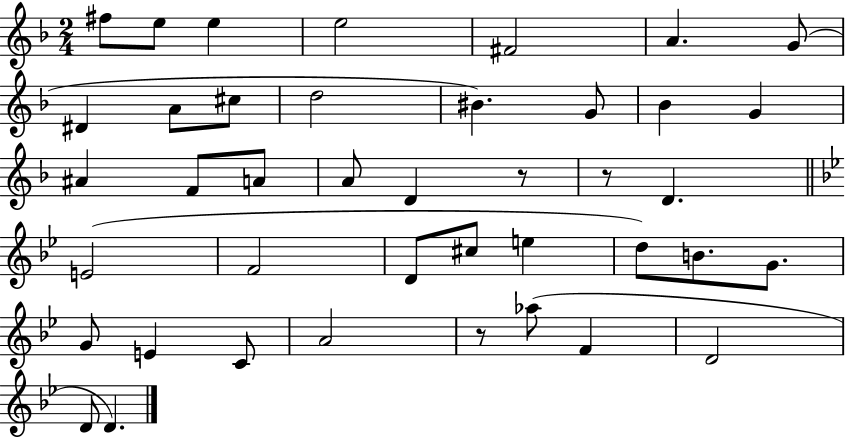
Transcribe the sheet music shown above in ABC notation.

X:1
T:
M:2/4
L:1/8
K:F
^f e e2 | e4 | ^F4 | A3 (G |
^D2 A ^c | d4 | ^B3) G | B2 G2 |
^A2 F =A | A D2 z | z D3 ||
K:Bb
(=E4 | F4 | D ^c =e2 | d) =B3/2 G3/2 |
G =E2 C | A4 | z (_a F2 | D4 |
D D3) |]